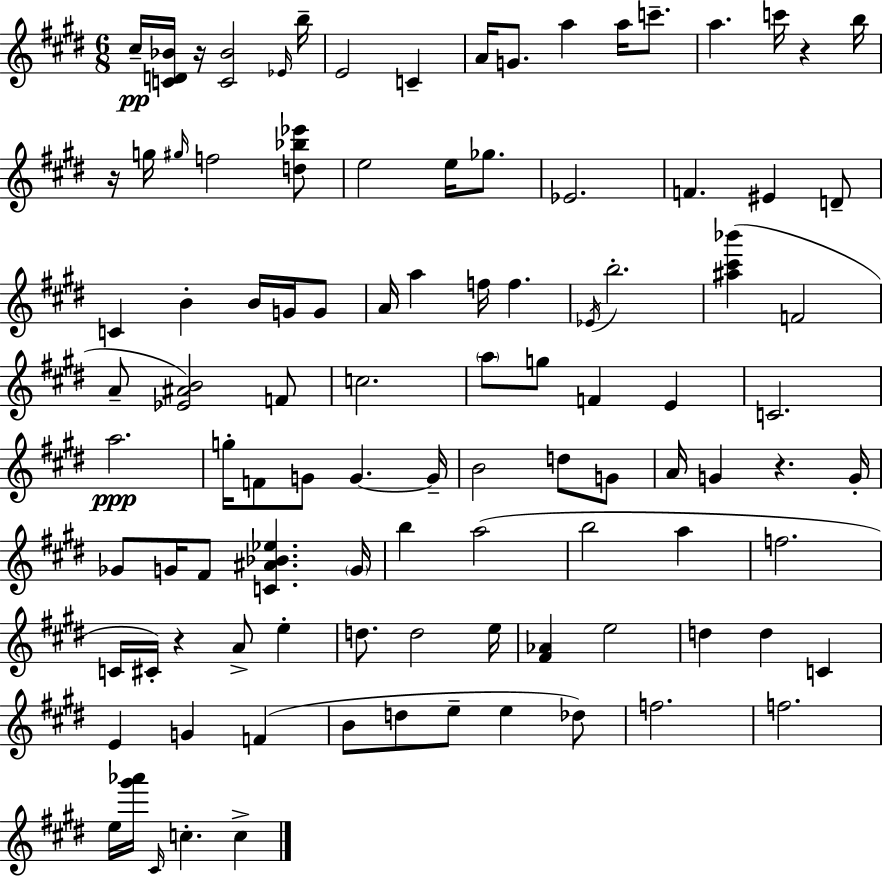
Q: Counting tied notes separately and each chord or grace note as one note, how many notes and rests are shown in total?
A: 102